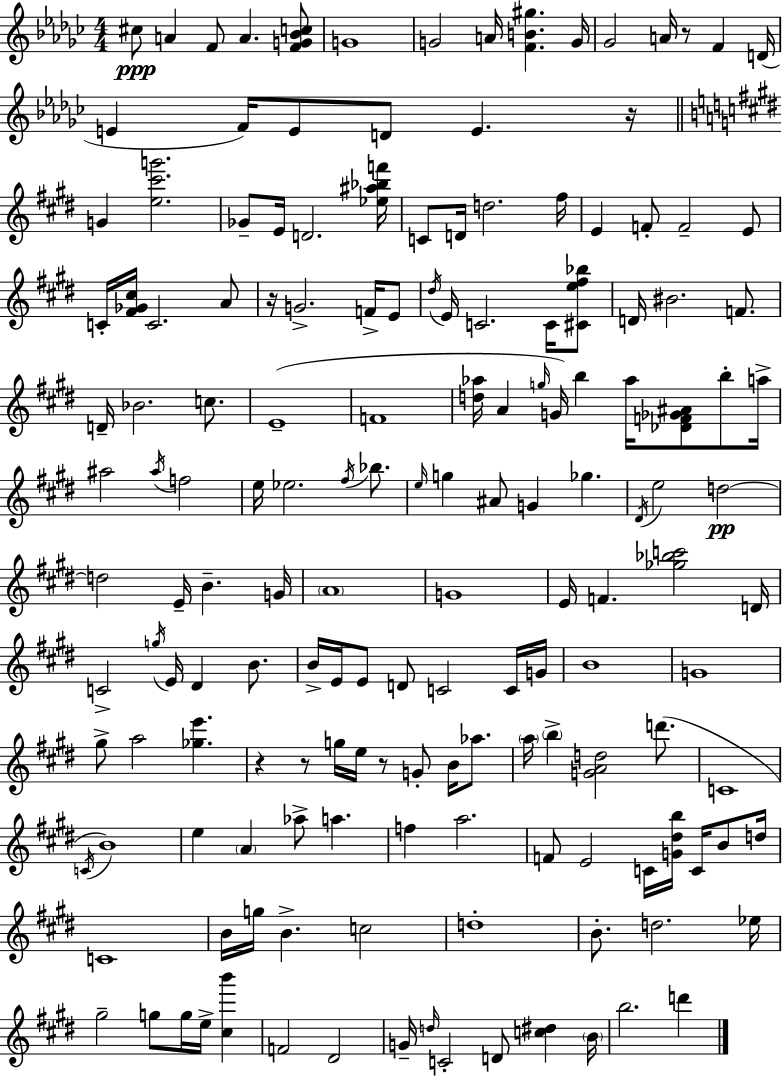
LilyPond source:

{
  \clef treble
  \numericTimeSignature
  \time 4/4
  \key ees \minor
  cis''8\ppp a'4 f'8 a'4. <f' g' bes' c''>8 | g'1 | g'2 a'16 <f' b' gis''>4. g'16 | ges'2 a'16 r8 f'4 d'16( | \break e'4 f'16) e'8 d'8 e'4. r16 | \bar "||" \break \key e \major g'4 <e'' cis''' g'''>2. | ges'8-- e'16 d'2. <ees'' ais'' bes'' f'''>16 | c'8 d'16 d''2. fis''16 | e'4 f'8-. f'2-- e'8 | \break c'16-. <fis' ges' cis''>16 c'2. a'8 | r16 g'2.-> f'16-> e'8 | \acciaccatura { dis''16 } e'16 c'2. c'16 <cis' e'' fis'' bes''>8 | d'16 bis'2. f'8. | \break d'16-- bes'2. c''8. | e'1--( | f'1 | <d'' aes''>16 a'4 \grace { g''16 } g'16) b''4 aes''16 <des' f' ges' ais'>8 b''8-. a''16-> | \break ais''2 \acciaccatura { ais''16 } f''2 | e''16 ees''2. \acciaccatura { fis''16 } bes''8. | \grace { e''16 } g''4 ais'8 g'4 ges''4. | \acciaccatura { dis'16 } e''2 d''2~\pp | \break d''2 e'16-- b'4.-- g'16 | \parenthesize a'1 | g'1 | e'16 f'4. <ges'' bes'' c'''>2 d'16 | \break c'2-> \acciaccatura { g''16 } e'16 dis'4 b'8. | b'16-> e'16 e'8 d'8 c'2 c'16 g'16 | b'1 | g'1 | \break gis''8-> a''2 <ges'' e'''>4. | r4 r8 g''16 e''16 r8 g'8-. b'16 aes''8. | \parenthesize a''16 \parenthesize b''4-> <g' a' d''>2 d'''8.( | c'1 | \break \acciaccatura { c'16 } b'1) | e''4 \parenthesize a'4 aes''8-> a''4. | f''4 a''2. | f'8 e'2 c'16 <g' dis'' b''>16 c'16 b'8 d''16 | \break c'1 | b'16 g''16 b'4.-> c''2 | d''1-. | b'8.-. d''2. ees''16 | \break gis''2-- g''8 g''16 e''16-> <cis'' b'''>4 | f'2 dis'2 | g'16-- \grace { d''16 } c'2-. d'8 <c'' dis''>4 \parenthesize b'16 | b''2. d'''4 | \break \bar "|."
}